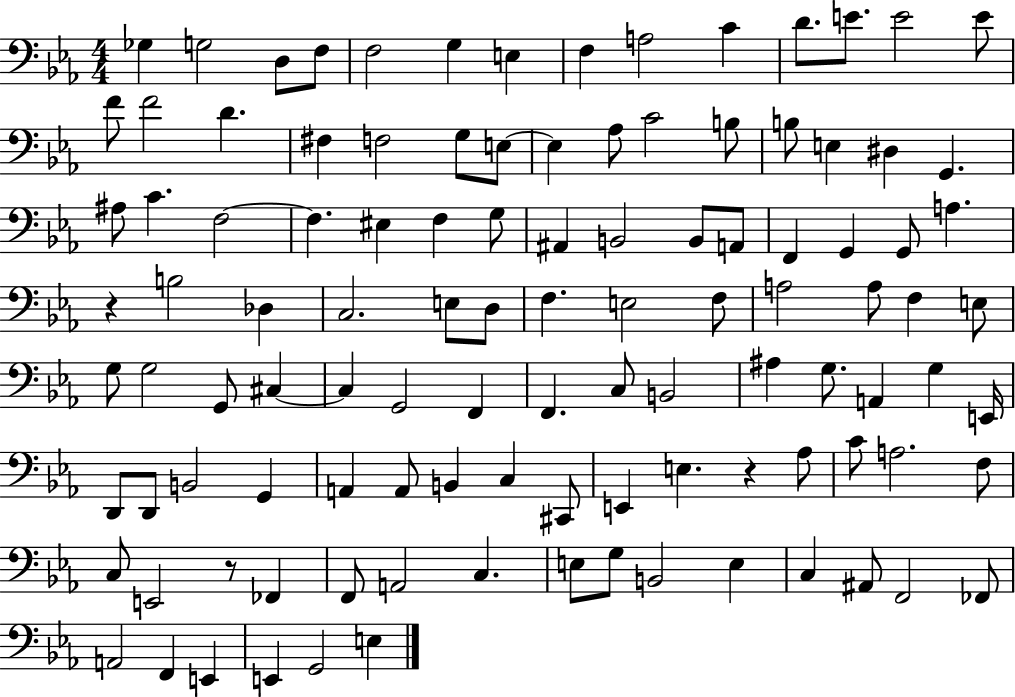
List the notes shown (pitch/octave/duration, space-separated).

Gb3/q G3/h D3/e F3/e F3/h G3/q E3/q F3/q A3/h C4/q D4/e. E4/e. E4/h E4/e F4/e F4/h D4/q. F#3/q F3/h G3/e E3/e E3/q Ab3/e C4/h B3/e B3/e E3/q D#3/q G2/q. A#3/e C4/q. F3/h F3/q. E#3/q F3/q G3/e A#2/q B2/h B2/e A2/e F2/q G2/q G2/e A3/q. R/q B3/h Db3/q C3/h. E3/e D3/e F3/q. E3/h F3/e A3/h A3/e F3/q E3/e G3/e G3/h G2/e C#3/q C#3/q G2/h F2/q F2/q. C3/e B2/h A#3/q G3/e. A2/q G3/q E2/s D2/e D2/e B2/h G2/q A2/q A2/e B2/q C3/q C#2/e E2/q E3/q. R/q Ab3/e C4/e A3/h. F3/e C3/e E2/h R/e Fb2/q F2/e A2/h C3/q. E3/e G3/e B2/h E3/q C3/q A#2/e F2/h Fb2/e A2/h F2/q E2/q E2/q G2/h E3/q